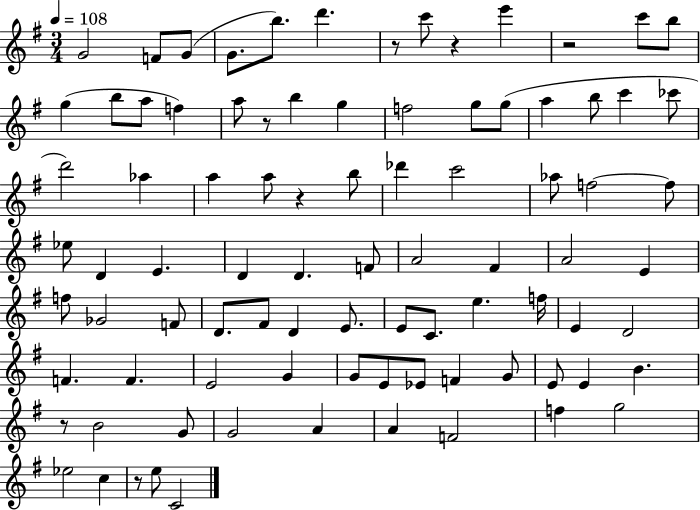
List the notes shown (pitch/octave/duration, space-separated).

G4/h F4/e G4/e G4/e. B5/e. D6/q. R/e C6/e R/q E6/q R/h C6/e B5/e G5/q B5/e A5/e F5/q A5/e R/e B5/q G5/q F5/h G5/e G5/e A5/q B5/e C6/q Cb6/e D6/h Ab5/q A5/q A5/e R/q B5/e Db6/q C6/h Ab5/e F5/h F5/e Eb5/e D4/q E4/q. D4/q D4/q. F4/e A4/h F#4/q A4/h E4/q F5/e Gb4/h F4/e D4/e. F#4/e D4/q E4/e. E4/e C4/e. E5/q. F5/s E4/q D4/h F4/q. F4/q. E4/h G4/q G4/e E4/e Eb4/e F4/q G4/e E4/e E4/q B4/q. R/e B4/h G4/e G4/h A4/q A4/q F4/h F5/q G5/h Eb5/h C5/q R/e E5/e C4/h